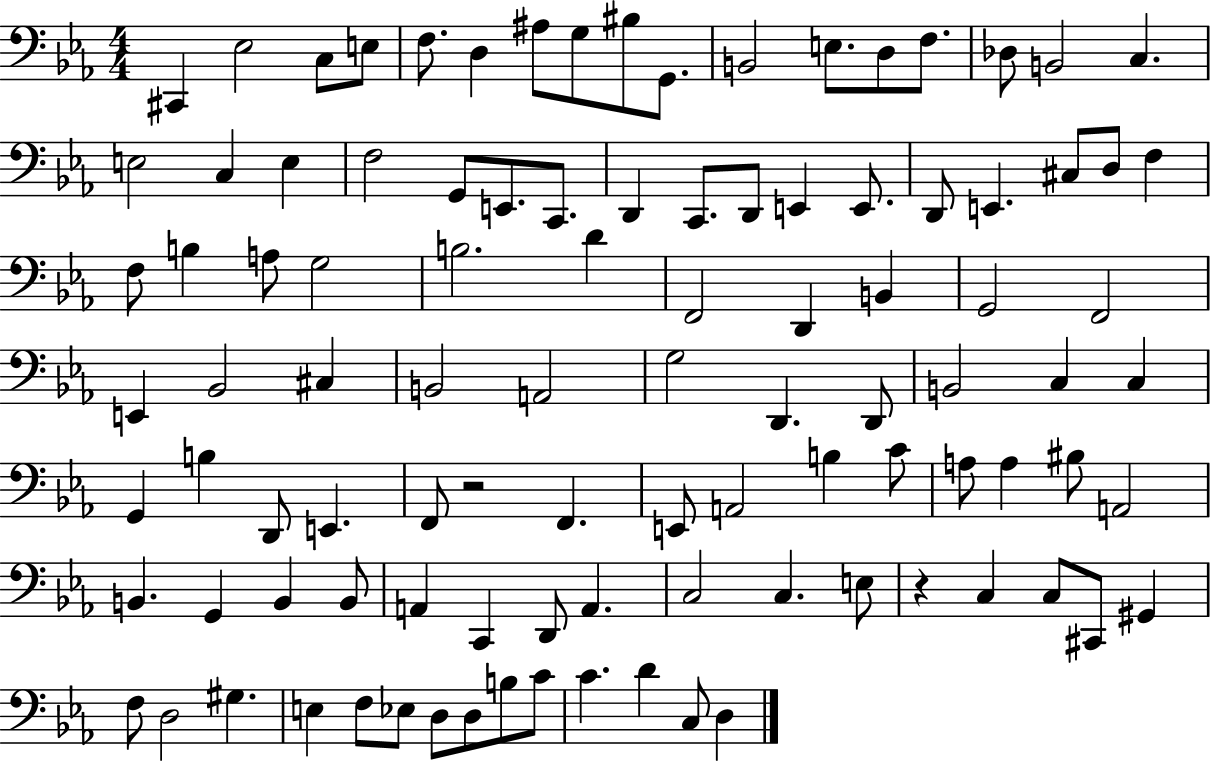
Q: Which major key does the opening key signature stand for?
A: Eb major